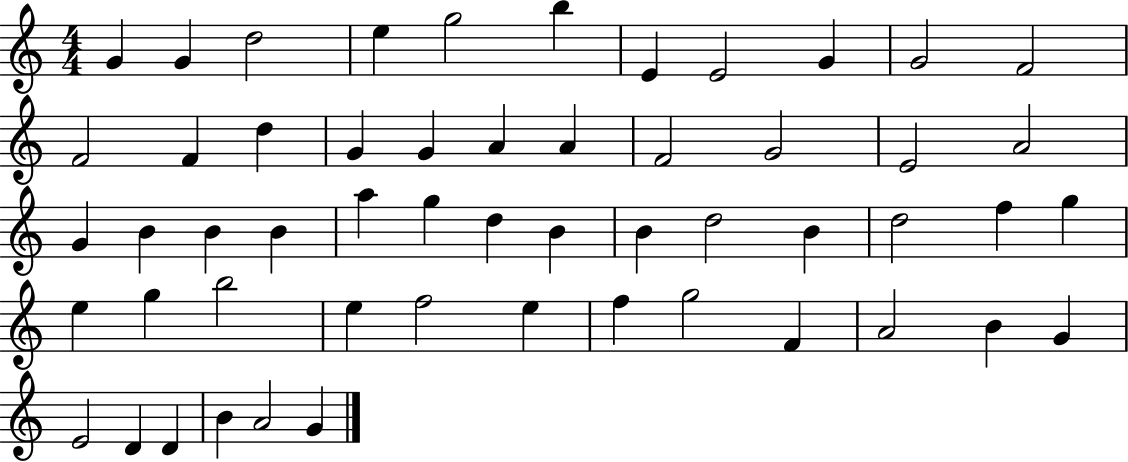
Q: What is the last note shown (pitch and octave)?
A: G4